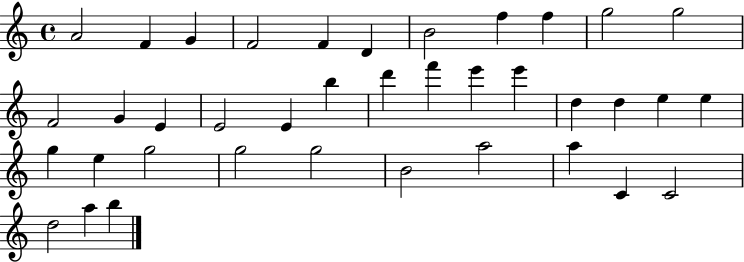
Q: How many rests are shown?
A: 0